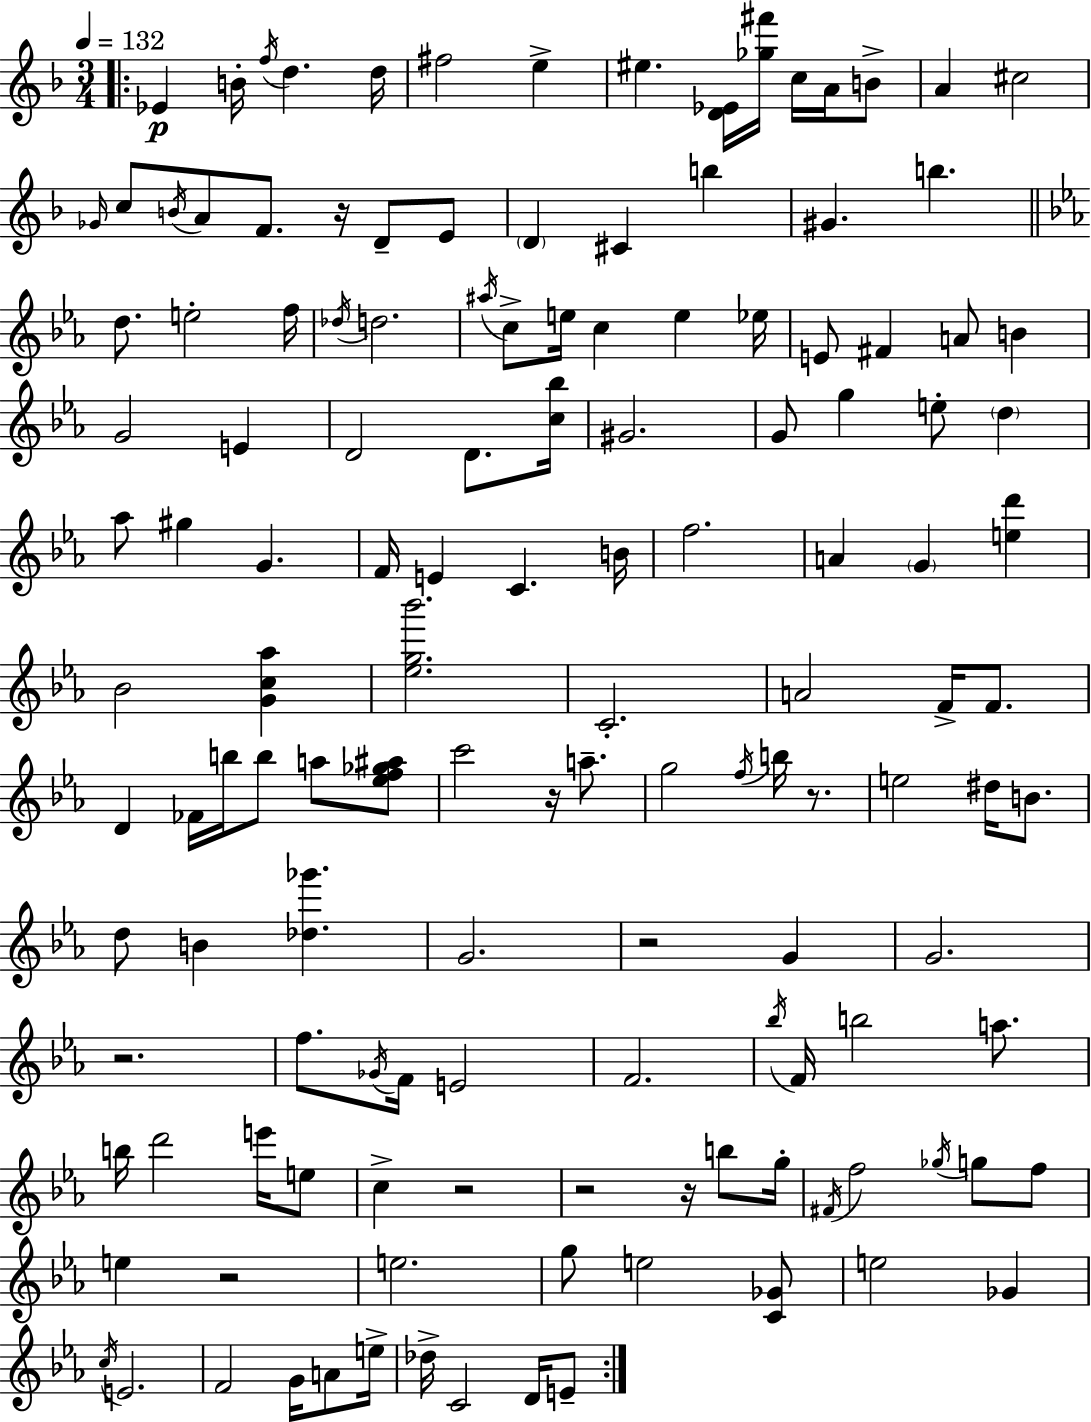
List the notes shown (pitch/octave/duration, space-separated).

Eb4/q B4/s {F5/s} D5/q. D5/s F#5/h E5/q E#5/q. [D4,Eb4]/s [Gb5,F#6]/s C5/s A4/s B4/e A4/q C#5/h {Gb4/s} C5/e {B4/s} A4/e F4/e. R/s D4/e E4/e D4/q C#4/q B5/q G#4/q. B5/q. D5/e. E5/h F5/s {Db5/s} D5/h. {A#5/s} C5/e E5/s C5/q E5/q Eb5/s E4/e F#4/q A4/e B4/q G4/h E4/q D4/h D4/e. [C5,Bb5]/s G#4/h. G4/e G5/q E5/e D5/q Ab5/e G#5/q G4/q. F4/s E4/q C4/q. B4/s F5/h. A4/q G4/q [E5,D6]/q Bb4/h [G4,C5,Ab5]/q [Eb5,G5,Bb6]/h. C4/h. A4/h F4/s F4/e. D4/q Fb4/s B5/s B5/e A5/e [Eb5,F5,Gb5,A#5]/e C6/h R/s A5/e. G5/h {F5/s} B5/s R/e. E5/h D#5/s B4/e. D5/e B4/q [Db5,Gb6]/q. G4/h. R/h G4/q G4/h. R/h. F5/e. {Gb4/s} F4/s E4/h F4/h. {Bb5/s} F4/s B5/h A5/e. B5/s D6/h E6/s E5/e C5/q R/h R/h R/s B5/e G5/s {F#4/s} F5/h {Gb5/s} G5/e F5/e E5/q R/h E5/h. G5/e E5/h [C4,Gb4]/e E5/h Gb4/q {C5/s} E4/h. F4/h G4/s A4/e E5/s Db5/s C4/h D4/s E4/e